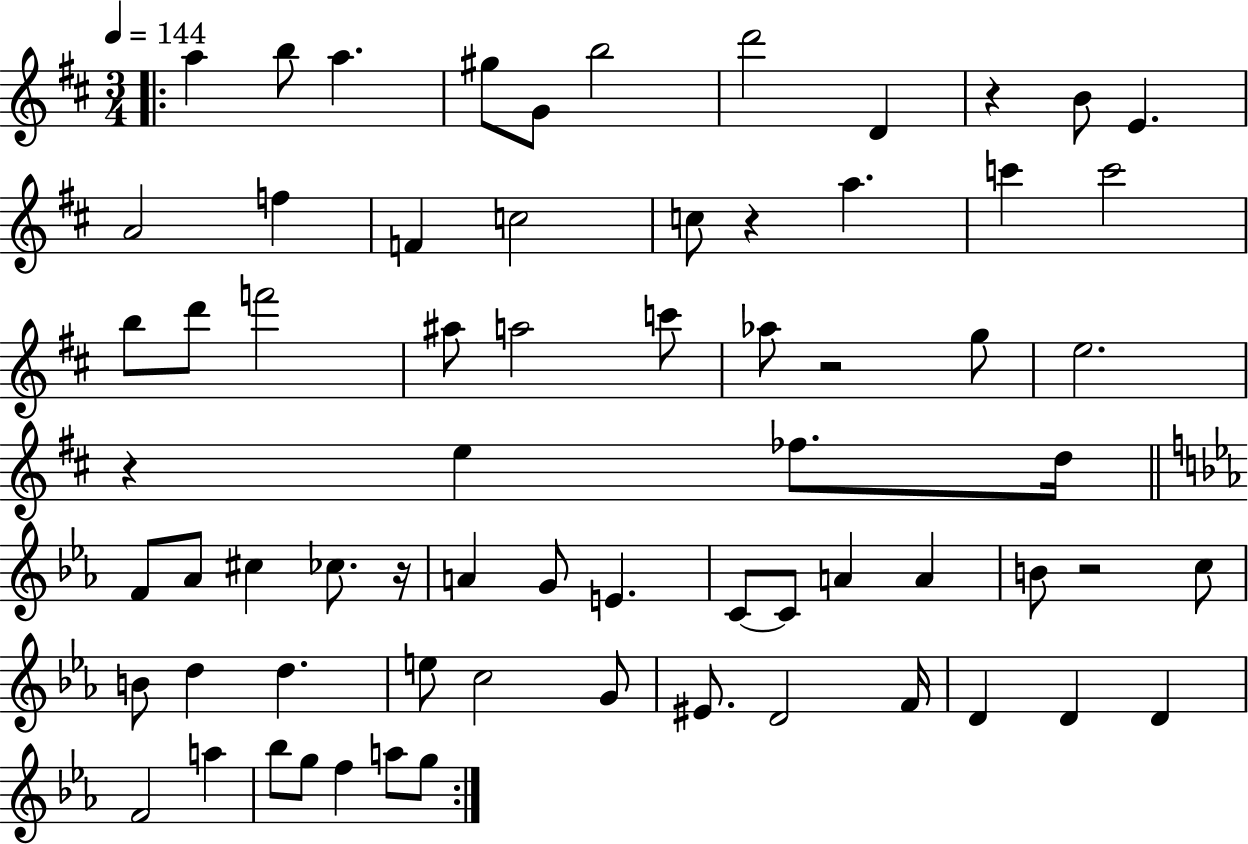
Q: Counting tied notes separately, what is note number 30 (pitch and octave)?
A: D5